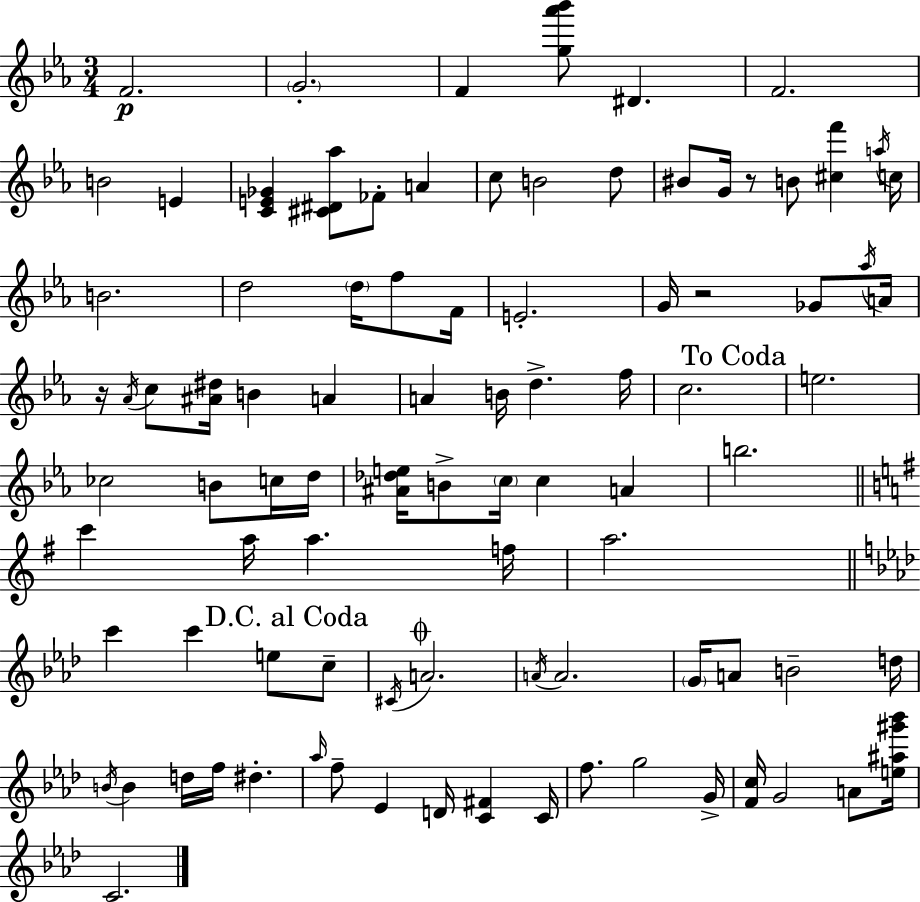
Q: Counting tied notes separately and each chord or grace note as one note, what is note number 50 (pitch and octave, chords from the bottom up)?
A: C5